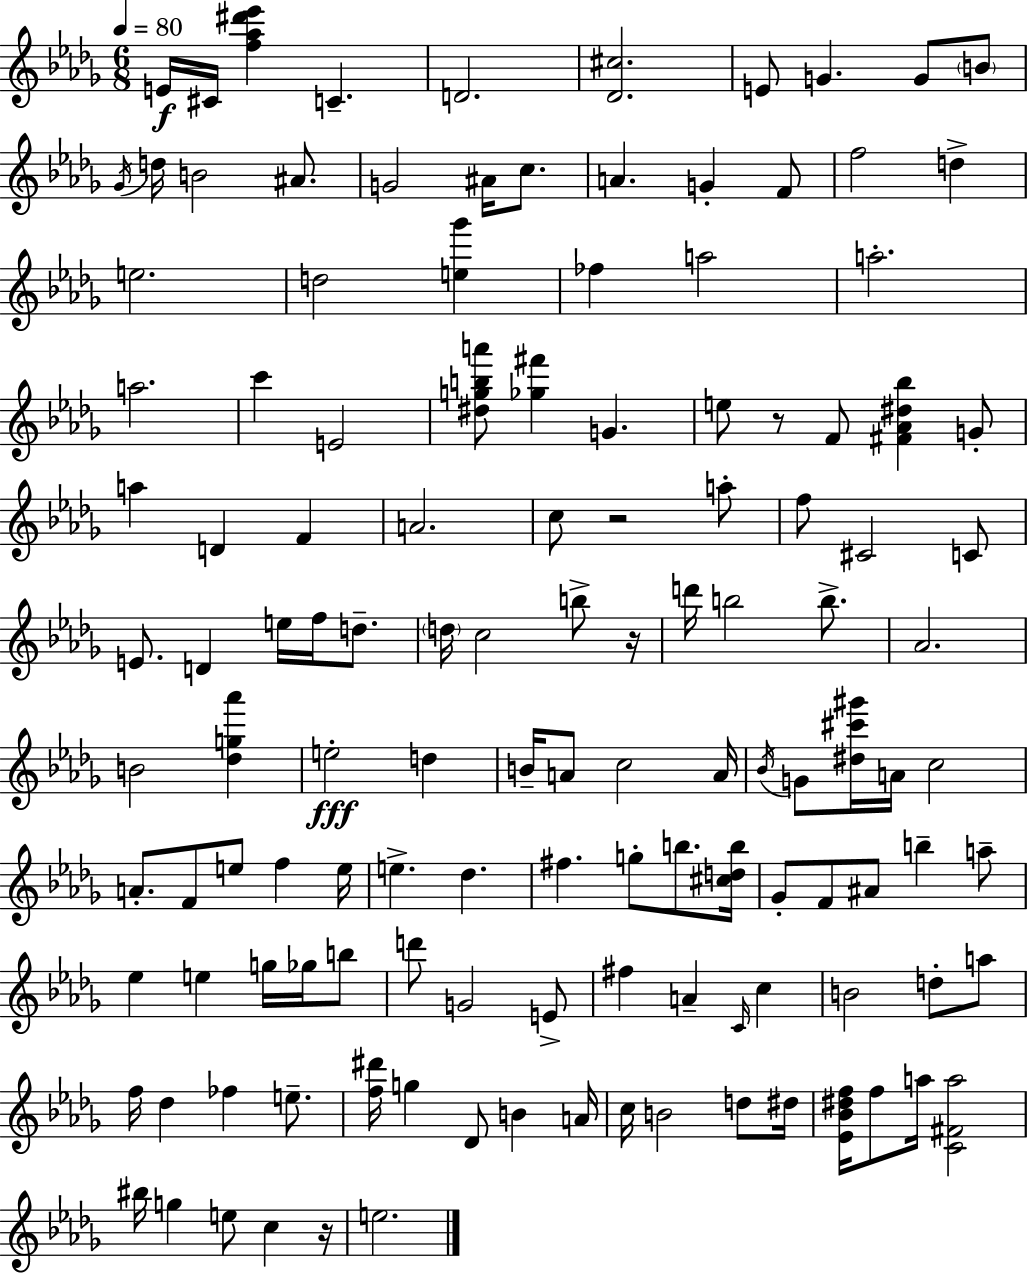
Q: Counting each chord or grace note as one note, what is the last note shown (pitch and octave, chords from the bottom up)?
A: E5